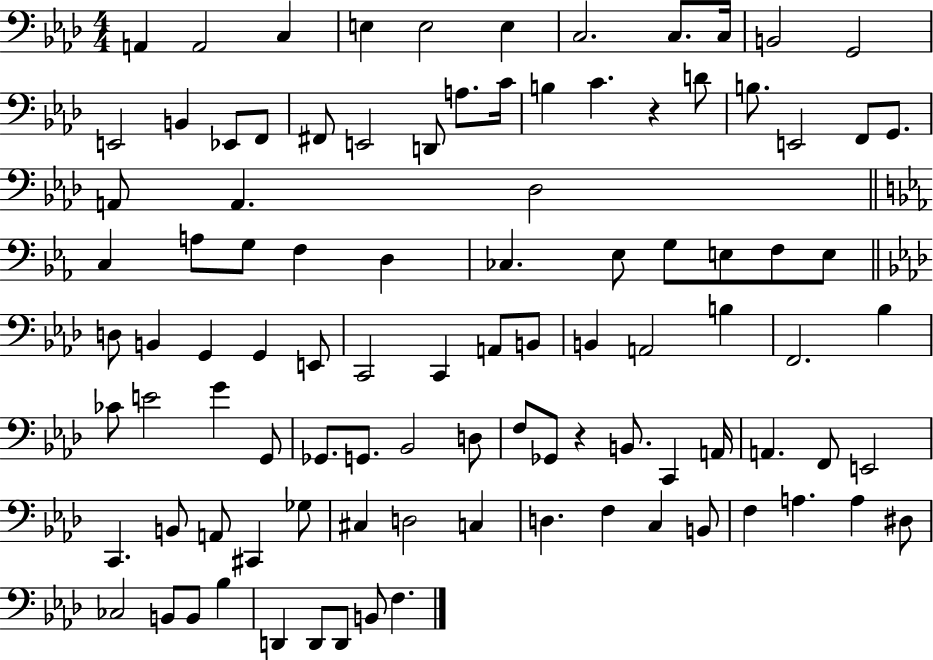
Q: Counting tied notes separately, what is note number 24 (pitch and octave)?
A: B3